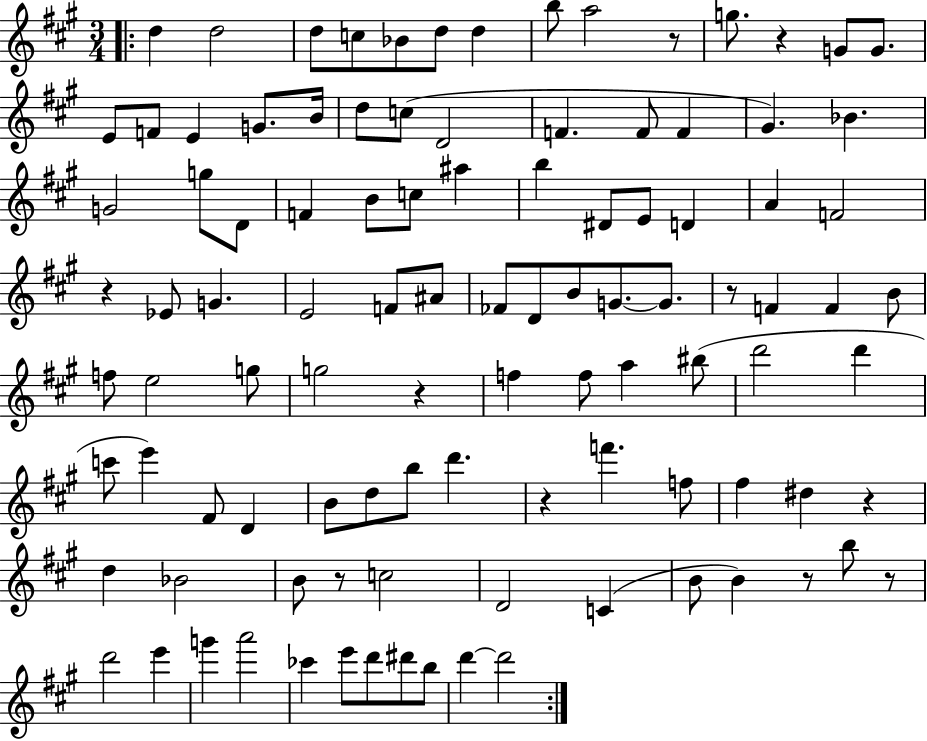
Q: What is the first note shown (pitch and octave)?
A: D5